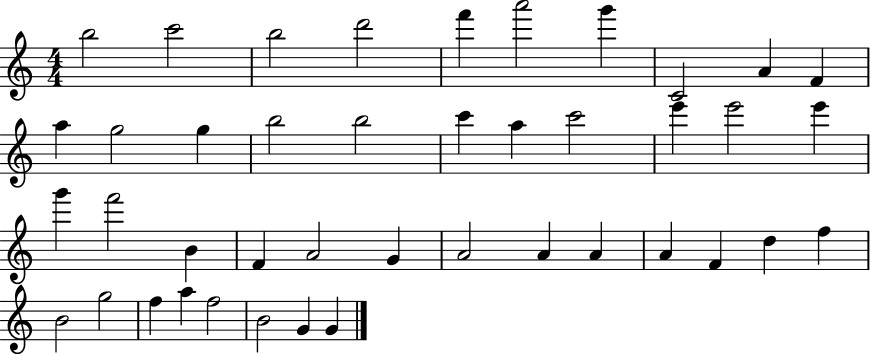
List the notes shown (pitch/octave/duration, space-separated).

B5/h C6/h B5/h D6/h F6/q A6/h G6/q C4/h A4/q F4/q A5/q G5/h G5/q B5/h B5/h C6/q A5/q C6/h E6/q E6/h E6/q G6/q F6/h B4/q F4/q A4/h G4/q A4/h A4/q A4/q A4/q F4/q D5/q F5/q B4/h G5/h F5/q A5/q F5/h B4/h G4/q G4/q